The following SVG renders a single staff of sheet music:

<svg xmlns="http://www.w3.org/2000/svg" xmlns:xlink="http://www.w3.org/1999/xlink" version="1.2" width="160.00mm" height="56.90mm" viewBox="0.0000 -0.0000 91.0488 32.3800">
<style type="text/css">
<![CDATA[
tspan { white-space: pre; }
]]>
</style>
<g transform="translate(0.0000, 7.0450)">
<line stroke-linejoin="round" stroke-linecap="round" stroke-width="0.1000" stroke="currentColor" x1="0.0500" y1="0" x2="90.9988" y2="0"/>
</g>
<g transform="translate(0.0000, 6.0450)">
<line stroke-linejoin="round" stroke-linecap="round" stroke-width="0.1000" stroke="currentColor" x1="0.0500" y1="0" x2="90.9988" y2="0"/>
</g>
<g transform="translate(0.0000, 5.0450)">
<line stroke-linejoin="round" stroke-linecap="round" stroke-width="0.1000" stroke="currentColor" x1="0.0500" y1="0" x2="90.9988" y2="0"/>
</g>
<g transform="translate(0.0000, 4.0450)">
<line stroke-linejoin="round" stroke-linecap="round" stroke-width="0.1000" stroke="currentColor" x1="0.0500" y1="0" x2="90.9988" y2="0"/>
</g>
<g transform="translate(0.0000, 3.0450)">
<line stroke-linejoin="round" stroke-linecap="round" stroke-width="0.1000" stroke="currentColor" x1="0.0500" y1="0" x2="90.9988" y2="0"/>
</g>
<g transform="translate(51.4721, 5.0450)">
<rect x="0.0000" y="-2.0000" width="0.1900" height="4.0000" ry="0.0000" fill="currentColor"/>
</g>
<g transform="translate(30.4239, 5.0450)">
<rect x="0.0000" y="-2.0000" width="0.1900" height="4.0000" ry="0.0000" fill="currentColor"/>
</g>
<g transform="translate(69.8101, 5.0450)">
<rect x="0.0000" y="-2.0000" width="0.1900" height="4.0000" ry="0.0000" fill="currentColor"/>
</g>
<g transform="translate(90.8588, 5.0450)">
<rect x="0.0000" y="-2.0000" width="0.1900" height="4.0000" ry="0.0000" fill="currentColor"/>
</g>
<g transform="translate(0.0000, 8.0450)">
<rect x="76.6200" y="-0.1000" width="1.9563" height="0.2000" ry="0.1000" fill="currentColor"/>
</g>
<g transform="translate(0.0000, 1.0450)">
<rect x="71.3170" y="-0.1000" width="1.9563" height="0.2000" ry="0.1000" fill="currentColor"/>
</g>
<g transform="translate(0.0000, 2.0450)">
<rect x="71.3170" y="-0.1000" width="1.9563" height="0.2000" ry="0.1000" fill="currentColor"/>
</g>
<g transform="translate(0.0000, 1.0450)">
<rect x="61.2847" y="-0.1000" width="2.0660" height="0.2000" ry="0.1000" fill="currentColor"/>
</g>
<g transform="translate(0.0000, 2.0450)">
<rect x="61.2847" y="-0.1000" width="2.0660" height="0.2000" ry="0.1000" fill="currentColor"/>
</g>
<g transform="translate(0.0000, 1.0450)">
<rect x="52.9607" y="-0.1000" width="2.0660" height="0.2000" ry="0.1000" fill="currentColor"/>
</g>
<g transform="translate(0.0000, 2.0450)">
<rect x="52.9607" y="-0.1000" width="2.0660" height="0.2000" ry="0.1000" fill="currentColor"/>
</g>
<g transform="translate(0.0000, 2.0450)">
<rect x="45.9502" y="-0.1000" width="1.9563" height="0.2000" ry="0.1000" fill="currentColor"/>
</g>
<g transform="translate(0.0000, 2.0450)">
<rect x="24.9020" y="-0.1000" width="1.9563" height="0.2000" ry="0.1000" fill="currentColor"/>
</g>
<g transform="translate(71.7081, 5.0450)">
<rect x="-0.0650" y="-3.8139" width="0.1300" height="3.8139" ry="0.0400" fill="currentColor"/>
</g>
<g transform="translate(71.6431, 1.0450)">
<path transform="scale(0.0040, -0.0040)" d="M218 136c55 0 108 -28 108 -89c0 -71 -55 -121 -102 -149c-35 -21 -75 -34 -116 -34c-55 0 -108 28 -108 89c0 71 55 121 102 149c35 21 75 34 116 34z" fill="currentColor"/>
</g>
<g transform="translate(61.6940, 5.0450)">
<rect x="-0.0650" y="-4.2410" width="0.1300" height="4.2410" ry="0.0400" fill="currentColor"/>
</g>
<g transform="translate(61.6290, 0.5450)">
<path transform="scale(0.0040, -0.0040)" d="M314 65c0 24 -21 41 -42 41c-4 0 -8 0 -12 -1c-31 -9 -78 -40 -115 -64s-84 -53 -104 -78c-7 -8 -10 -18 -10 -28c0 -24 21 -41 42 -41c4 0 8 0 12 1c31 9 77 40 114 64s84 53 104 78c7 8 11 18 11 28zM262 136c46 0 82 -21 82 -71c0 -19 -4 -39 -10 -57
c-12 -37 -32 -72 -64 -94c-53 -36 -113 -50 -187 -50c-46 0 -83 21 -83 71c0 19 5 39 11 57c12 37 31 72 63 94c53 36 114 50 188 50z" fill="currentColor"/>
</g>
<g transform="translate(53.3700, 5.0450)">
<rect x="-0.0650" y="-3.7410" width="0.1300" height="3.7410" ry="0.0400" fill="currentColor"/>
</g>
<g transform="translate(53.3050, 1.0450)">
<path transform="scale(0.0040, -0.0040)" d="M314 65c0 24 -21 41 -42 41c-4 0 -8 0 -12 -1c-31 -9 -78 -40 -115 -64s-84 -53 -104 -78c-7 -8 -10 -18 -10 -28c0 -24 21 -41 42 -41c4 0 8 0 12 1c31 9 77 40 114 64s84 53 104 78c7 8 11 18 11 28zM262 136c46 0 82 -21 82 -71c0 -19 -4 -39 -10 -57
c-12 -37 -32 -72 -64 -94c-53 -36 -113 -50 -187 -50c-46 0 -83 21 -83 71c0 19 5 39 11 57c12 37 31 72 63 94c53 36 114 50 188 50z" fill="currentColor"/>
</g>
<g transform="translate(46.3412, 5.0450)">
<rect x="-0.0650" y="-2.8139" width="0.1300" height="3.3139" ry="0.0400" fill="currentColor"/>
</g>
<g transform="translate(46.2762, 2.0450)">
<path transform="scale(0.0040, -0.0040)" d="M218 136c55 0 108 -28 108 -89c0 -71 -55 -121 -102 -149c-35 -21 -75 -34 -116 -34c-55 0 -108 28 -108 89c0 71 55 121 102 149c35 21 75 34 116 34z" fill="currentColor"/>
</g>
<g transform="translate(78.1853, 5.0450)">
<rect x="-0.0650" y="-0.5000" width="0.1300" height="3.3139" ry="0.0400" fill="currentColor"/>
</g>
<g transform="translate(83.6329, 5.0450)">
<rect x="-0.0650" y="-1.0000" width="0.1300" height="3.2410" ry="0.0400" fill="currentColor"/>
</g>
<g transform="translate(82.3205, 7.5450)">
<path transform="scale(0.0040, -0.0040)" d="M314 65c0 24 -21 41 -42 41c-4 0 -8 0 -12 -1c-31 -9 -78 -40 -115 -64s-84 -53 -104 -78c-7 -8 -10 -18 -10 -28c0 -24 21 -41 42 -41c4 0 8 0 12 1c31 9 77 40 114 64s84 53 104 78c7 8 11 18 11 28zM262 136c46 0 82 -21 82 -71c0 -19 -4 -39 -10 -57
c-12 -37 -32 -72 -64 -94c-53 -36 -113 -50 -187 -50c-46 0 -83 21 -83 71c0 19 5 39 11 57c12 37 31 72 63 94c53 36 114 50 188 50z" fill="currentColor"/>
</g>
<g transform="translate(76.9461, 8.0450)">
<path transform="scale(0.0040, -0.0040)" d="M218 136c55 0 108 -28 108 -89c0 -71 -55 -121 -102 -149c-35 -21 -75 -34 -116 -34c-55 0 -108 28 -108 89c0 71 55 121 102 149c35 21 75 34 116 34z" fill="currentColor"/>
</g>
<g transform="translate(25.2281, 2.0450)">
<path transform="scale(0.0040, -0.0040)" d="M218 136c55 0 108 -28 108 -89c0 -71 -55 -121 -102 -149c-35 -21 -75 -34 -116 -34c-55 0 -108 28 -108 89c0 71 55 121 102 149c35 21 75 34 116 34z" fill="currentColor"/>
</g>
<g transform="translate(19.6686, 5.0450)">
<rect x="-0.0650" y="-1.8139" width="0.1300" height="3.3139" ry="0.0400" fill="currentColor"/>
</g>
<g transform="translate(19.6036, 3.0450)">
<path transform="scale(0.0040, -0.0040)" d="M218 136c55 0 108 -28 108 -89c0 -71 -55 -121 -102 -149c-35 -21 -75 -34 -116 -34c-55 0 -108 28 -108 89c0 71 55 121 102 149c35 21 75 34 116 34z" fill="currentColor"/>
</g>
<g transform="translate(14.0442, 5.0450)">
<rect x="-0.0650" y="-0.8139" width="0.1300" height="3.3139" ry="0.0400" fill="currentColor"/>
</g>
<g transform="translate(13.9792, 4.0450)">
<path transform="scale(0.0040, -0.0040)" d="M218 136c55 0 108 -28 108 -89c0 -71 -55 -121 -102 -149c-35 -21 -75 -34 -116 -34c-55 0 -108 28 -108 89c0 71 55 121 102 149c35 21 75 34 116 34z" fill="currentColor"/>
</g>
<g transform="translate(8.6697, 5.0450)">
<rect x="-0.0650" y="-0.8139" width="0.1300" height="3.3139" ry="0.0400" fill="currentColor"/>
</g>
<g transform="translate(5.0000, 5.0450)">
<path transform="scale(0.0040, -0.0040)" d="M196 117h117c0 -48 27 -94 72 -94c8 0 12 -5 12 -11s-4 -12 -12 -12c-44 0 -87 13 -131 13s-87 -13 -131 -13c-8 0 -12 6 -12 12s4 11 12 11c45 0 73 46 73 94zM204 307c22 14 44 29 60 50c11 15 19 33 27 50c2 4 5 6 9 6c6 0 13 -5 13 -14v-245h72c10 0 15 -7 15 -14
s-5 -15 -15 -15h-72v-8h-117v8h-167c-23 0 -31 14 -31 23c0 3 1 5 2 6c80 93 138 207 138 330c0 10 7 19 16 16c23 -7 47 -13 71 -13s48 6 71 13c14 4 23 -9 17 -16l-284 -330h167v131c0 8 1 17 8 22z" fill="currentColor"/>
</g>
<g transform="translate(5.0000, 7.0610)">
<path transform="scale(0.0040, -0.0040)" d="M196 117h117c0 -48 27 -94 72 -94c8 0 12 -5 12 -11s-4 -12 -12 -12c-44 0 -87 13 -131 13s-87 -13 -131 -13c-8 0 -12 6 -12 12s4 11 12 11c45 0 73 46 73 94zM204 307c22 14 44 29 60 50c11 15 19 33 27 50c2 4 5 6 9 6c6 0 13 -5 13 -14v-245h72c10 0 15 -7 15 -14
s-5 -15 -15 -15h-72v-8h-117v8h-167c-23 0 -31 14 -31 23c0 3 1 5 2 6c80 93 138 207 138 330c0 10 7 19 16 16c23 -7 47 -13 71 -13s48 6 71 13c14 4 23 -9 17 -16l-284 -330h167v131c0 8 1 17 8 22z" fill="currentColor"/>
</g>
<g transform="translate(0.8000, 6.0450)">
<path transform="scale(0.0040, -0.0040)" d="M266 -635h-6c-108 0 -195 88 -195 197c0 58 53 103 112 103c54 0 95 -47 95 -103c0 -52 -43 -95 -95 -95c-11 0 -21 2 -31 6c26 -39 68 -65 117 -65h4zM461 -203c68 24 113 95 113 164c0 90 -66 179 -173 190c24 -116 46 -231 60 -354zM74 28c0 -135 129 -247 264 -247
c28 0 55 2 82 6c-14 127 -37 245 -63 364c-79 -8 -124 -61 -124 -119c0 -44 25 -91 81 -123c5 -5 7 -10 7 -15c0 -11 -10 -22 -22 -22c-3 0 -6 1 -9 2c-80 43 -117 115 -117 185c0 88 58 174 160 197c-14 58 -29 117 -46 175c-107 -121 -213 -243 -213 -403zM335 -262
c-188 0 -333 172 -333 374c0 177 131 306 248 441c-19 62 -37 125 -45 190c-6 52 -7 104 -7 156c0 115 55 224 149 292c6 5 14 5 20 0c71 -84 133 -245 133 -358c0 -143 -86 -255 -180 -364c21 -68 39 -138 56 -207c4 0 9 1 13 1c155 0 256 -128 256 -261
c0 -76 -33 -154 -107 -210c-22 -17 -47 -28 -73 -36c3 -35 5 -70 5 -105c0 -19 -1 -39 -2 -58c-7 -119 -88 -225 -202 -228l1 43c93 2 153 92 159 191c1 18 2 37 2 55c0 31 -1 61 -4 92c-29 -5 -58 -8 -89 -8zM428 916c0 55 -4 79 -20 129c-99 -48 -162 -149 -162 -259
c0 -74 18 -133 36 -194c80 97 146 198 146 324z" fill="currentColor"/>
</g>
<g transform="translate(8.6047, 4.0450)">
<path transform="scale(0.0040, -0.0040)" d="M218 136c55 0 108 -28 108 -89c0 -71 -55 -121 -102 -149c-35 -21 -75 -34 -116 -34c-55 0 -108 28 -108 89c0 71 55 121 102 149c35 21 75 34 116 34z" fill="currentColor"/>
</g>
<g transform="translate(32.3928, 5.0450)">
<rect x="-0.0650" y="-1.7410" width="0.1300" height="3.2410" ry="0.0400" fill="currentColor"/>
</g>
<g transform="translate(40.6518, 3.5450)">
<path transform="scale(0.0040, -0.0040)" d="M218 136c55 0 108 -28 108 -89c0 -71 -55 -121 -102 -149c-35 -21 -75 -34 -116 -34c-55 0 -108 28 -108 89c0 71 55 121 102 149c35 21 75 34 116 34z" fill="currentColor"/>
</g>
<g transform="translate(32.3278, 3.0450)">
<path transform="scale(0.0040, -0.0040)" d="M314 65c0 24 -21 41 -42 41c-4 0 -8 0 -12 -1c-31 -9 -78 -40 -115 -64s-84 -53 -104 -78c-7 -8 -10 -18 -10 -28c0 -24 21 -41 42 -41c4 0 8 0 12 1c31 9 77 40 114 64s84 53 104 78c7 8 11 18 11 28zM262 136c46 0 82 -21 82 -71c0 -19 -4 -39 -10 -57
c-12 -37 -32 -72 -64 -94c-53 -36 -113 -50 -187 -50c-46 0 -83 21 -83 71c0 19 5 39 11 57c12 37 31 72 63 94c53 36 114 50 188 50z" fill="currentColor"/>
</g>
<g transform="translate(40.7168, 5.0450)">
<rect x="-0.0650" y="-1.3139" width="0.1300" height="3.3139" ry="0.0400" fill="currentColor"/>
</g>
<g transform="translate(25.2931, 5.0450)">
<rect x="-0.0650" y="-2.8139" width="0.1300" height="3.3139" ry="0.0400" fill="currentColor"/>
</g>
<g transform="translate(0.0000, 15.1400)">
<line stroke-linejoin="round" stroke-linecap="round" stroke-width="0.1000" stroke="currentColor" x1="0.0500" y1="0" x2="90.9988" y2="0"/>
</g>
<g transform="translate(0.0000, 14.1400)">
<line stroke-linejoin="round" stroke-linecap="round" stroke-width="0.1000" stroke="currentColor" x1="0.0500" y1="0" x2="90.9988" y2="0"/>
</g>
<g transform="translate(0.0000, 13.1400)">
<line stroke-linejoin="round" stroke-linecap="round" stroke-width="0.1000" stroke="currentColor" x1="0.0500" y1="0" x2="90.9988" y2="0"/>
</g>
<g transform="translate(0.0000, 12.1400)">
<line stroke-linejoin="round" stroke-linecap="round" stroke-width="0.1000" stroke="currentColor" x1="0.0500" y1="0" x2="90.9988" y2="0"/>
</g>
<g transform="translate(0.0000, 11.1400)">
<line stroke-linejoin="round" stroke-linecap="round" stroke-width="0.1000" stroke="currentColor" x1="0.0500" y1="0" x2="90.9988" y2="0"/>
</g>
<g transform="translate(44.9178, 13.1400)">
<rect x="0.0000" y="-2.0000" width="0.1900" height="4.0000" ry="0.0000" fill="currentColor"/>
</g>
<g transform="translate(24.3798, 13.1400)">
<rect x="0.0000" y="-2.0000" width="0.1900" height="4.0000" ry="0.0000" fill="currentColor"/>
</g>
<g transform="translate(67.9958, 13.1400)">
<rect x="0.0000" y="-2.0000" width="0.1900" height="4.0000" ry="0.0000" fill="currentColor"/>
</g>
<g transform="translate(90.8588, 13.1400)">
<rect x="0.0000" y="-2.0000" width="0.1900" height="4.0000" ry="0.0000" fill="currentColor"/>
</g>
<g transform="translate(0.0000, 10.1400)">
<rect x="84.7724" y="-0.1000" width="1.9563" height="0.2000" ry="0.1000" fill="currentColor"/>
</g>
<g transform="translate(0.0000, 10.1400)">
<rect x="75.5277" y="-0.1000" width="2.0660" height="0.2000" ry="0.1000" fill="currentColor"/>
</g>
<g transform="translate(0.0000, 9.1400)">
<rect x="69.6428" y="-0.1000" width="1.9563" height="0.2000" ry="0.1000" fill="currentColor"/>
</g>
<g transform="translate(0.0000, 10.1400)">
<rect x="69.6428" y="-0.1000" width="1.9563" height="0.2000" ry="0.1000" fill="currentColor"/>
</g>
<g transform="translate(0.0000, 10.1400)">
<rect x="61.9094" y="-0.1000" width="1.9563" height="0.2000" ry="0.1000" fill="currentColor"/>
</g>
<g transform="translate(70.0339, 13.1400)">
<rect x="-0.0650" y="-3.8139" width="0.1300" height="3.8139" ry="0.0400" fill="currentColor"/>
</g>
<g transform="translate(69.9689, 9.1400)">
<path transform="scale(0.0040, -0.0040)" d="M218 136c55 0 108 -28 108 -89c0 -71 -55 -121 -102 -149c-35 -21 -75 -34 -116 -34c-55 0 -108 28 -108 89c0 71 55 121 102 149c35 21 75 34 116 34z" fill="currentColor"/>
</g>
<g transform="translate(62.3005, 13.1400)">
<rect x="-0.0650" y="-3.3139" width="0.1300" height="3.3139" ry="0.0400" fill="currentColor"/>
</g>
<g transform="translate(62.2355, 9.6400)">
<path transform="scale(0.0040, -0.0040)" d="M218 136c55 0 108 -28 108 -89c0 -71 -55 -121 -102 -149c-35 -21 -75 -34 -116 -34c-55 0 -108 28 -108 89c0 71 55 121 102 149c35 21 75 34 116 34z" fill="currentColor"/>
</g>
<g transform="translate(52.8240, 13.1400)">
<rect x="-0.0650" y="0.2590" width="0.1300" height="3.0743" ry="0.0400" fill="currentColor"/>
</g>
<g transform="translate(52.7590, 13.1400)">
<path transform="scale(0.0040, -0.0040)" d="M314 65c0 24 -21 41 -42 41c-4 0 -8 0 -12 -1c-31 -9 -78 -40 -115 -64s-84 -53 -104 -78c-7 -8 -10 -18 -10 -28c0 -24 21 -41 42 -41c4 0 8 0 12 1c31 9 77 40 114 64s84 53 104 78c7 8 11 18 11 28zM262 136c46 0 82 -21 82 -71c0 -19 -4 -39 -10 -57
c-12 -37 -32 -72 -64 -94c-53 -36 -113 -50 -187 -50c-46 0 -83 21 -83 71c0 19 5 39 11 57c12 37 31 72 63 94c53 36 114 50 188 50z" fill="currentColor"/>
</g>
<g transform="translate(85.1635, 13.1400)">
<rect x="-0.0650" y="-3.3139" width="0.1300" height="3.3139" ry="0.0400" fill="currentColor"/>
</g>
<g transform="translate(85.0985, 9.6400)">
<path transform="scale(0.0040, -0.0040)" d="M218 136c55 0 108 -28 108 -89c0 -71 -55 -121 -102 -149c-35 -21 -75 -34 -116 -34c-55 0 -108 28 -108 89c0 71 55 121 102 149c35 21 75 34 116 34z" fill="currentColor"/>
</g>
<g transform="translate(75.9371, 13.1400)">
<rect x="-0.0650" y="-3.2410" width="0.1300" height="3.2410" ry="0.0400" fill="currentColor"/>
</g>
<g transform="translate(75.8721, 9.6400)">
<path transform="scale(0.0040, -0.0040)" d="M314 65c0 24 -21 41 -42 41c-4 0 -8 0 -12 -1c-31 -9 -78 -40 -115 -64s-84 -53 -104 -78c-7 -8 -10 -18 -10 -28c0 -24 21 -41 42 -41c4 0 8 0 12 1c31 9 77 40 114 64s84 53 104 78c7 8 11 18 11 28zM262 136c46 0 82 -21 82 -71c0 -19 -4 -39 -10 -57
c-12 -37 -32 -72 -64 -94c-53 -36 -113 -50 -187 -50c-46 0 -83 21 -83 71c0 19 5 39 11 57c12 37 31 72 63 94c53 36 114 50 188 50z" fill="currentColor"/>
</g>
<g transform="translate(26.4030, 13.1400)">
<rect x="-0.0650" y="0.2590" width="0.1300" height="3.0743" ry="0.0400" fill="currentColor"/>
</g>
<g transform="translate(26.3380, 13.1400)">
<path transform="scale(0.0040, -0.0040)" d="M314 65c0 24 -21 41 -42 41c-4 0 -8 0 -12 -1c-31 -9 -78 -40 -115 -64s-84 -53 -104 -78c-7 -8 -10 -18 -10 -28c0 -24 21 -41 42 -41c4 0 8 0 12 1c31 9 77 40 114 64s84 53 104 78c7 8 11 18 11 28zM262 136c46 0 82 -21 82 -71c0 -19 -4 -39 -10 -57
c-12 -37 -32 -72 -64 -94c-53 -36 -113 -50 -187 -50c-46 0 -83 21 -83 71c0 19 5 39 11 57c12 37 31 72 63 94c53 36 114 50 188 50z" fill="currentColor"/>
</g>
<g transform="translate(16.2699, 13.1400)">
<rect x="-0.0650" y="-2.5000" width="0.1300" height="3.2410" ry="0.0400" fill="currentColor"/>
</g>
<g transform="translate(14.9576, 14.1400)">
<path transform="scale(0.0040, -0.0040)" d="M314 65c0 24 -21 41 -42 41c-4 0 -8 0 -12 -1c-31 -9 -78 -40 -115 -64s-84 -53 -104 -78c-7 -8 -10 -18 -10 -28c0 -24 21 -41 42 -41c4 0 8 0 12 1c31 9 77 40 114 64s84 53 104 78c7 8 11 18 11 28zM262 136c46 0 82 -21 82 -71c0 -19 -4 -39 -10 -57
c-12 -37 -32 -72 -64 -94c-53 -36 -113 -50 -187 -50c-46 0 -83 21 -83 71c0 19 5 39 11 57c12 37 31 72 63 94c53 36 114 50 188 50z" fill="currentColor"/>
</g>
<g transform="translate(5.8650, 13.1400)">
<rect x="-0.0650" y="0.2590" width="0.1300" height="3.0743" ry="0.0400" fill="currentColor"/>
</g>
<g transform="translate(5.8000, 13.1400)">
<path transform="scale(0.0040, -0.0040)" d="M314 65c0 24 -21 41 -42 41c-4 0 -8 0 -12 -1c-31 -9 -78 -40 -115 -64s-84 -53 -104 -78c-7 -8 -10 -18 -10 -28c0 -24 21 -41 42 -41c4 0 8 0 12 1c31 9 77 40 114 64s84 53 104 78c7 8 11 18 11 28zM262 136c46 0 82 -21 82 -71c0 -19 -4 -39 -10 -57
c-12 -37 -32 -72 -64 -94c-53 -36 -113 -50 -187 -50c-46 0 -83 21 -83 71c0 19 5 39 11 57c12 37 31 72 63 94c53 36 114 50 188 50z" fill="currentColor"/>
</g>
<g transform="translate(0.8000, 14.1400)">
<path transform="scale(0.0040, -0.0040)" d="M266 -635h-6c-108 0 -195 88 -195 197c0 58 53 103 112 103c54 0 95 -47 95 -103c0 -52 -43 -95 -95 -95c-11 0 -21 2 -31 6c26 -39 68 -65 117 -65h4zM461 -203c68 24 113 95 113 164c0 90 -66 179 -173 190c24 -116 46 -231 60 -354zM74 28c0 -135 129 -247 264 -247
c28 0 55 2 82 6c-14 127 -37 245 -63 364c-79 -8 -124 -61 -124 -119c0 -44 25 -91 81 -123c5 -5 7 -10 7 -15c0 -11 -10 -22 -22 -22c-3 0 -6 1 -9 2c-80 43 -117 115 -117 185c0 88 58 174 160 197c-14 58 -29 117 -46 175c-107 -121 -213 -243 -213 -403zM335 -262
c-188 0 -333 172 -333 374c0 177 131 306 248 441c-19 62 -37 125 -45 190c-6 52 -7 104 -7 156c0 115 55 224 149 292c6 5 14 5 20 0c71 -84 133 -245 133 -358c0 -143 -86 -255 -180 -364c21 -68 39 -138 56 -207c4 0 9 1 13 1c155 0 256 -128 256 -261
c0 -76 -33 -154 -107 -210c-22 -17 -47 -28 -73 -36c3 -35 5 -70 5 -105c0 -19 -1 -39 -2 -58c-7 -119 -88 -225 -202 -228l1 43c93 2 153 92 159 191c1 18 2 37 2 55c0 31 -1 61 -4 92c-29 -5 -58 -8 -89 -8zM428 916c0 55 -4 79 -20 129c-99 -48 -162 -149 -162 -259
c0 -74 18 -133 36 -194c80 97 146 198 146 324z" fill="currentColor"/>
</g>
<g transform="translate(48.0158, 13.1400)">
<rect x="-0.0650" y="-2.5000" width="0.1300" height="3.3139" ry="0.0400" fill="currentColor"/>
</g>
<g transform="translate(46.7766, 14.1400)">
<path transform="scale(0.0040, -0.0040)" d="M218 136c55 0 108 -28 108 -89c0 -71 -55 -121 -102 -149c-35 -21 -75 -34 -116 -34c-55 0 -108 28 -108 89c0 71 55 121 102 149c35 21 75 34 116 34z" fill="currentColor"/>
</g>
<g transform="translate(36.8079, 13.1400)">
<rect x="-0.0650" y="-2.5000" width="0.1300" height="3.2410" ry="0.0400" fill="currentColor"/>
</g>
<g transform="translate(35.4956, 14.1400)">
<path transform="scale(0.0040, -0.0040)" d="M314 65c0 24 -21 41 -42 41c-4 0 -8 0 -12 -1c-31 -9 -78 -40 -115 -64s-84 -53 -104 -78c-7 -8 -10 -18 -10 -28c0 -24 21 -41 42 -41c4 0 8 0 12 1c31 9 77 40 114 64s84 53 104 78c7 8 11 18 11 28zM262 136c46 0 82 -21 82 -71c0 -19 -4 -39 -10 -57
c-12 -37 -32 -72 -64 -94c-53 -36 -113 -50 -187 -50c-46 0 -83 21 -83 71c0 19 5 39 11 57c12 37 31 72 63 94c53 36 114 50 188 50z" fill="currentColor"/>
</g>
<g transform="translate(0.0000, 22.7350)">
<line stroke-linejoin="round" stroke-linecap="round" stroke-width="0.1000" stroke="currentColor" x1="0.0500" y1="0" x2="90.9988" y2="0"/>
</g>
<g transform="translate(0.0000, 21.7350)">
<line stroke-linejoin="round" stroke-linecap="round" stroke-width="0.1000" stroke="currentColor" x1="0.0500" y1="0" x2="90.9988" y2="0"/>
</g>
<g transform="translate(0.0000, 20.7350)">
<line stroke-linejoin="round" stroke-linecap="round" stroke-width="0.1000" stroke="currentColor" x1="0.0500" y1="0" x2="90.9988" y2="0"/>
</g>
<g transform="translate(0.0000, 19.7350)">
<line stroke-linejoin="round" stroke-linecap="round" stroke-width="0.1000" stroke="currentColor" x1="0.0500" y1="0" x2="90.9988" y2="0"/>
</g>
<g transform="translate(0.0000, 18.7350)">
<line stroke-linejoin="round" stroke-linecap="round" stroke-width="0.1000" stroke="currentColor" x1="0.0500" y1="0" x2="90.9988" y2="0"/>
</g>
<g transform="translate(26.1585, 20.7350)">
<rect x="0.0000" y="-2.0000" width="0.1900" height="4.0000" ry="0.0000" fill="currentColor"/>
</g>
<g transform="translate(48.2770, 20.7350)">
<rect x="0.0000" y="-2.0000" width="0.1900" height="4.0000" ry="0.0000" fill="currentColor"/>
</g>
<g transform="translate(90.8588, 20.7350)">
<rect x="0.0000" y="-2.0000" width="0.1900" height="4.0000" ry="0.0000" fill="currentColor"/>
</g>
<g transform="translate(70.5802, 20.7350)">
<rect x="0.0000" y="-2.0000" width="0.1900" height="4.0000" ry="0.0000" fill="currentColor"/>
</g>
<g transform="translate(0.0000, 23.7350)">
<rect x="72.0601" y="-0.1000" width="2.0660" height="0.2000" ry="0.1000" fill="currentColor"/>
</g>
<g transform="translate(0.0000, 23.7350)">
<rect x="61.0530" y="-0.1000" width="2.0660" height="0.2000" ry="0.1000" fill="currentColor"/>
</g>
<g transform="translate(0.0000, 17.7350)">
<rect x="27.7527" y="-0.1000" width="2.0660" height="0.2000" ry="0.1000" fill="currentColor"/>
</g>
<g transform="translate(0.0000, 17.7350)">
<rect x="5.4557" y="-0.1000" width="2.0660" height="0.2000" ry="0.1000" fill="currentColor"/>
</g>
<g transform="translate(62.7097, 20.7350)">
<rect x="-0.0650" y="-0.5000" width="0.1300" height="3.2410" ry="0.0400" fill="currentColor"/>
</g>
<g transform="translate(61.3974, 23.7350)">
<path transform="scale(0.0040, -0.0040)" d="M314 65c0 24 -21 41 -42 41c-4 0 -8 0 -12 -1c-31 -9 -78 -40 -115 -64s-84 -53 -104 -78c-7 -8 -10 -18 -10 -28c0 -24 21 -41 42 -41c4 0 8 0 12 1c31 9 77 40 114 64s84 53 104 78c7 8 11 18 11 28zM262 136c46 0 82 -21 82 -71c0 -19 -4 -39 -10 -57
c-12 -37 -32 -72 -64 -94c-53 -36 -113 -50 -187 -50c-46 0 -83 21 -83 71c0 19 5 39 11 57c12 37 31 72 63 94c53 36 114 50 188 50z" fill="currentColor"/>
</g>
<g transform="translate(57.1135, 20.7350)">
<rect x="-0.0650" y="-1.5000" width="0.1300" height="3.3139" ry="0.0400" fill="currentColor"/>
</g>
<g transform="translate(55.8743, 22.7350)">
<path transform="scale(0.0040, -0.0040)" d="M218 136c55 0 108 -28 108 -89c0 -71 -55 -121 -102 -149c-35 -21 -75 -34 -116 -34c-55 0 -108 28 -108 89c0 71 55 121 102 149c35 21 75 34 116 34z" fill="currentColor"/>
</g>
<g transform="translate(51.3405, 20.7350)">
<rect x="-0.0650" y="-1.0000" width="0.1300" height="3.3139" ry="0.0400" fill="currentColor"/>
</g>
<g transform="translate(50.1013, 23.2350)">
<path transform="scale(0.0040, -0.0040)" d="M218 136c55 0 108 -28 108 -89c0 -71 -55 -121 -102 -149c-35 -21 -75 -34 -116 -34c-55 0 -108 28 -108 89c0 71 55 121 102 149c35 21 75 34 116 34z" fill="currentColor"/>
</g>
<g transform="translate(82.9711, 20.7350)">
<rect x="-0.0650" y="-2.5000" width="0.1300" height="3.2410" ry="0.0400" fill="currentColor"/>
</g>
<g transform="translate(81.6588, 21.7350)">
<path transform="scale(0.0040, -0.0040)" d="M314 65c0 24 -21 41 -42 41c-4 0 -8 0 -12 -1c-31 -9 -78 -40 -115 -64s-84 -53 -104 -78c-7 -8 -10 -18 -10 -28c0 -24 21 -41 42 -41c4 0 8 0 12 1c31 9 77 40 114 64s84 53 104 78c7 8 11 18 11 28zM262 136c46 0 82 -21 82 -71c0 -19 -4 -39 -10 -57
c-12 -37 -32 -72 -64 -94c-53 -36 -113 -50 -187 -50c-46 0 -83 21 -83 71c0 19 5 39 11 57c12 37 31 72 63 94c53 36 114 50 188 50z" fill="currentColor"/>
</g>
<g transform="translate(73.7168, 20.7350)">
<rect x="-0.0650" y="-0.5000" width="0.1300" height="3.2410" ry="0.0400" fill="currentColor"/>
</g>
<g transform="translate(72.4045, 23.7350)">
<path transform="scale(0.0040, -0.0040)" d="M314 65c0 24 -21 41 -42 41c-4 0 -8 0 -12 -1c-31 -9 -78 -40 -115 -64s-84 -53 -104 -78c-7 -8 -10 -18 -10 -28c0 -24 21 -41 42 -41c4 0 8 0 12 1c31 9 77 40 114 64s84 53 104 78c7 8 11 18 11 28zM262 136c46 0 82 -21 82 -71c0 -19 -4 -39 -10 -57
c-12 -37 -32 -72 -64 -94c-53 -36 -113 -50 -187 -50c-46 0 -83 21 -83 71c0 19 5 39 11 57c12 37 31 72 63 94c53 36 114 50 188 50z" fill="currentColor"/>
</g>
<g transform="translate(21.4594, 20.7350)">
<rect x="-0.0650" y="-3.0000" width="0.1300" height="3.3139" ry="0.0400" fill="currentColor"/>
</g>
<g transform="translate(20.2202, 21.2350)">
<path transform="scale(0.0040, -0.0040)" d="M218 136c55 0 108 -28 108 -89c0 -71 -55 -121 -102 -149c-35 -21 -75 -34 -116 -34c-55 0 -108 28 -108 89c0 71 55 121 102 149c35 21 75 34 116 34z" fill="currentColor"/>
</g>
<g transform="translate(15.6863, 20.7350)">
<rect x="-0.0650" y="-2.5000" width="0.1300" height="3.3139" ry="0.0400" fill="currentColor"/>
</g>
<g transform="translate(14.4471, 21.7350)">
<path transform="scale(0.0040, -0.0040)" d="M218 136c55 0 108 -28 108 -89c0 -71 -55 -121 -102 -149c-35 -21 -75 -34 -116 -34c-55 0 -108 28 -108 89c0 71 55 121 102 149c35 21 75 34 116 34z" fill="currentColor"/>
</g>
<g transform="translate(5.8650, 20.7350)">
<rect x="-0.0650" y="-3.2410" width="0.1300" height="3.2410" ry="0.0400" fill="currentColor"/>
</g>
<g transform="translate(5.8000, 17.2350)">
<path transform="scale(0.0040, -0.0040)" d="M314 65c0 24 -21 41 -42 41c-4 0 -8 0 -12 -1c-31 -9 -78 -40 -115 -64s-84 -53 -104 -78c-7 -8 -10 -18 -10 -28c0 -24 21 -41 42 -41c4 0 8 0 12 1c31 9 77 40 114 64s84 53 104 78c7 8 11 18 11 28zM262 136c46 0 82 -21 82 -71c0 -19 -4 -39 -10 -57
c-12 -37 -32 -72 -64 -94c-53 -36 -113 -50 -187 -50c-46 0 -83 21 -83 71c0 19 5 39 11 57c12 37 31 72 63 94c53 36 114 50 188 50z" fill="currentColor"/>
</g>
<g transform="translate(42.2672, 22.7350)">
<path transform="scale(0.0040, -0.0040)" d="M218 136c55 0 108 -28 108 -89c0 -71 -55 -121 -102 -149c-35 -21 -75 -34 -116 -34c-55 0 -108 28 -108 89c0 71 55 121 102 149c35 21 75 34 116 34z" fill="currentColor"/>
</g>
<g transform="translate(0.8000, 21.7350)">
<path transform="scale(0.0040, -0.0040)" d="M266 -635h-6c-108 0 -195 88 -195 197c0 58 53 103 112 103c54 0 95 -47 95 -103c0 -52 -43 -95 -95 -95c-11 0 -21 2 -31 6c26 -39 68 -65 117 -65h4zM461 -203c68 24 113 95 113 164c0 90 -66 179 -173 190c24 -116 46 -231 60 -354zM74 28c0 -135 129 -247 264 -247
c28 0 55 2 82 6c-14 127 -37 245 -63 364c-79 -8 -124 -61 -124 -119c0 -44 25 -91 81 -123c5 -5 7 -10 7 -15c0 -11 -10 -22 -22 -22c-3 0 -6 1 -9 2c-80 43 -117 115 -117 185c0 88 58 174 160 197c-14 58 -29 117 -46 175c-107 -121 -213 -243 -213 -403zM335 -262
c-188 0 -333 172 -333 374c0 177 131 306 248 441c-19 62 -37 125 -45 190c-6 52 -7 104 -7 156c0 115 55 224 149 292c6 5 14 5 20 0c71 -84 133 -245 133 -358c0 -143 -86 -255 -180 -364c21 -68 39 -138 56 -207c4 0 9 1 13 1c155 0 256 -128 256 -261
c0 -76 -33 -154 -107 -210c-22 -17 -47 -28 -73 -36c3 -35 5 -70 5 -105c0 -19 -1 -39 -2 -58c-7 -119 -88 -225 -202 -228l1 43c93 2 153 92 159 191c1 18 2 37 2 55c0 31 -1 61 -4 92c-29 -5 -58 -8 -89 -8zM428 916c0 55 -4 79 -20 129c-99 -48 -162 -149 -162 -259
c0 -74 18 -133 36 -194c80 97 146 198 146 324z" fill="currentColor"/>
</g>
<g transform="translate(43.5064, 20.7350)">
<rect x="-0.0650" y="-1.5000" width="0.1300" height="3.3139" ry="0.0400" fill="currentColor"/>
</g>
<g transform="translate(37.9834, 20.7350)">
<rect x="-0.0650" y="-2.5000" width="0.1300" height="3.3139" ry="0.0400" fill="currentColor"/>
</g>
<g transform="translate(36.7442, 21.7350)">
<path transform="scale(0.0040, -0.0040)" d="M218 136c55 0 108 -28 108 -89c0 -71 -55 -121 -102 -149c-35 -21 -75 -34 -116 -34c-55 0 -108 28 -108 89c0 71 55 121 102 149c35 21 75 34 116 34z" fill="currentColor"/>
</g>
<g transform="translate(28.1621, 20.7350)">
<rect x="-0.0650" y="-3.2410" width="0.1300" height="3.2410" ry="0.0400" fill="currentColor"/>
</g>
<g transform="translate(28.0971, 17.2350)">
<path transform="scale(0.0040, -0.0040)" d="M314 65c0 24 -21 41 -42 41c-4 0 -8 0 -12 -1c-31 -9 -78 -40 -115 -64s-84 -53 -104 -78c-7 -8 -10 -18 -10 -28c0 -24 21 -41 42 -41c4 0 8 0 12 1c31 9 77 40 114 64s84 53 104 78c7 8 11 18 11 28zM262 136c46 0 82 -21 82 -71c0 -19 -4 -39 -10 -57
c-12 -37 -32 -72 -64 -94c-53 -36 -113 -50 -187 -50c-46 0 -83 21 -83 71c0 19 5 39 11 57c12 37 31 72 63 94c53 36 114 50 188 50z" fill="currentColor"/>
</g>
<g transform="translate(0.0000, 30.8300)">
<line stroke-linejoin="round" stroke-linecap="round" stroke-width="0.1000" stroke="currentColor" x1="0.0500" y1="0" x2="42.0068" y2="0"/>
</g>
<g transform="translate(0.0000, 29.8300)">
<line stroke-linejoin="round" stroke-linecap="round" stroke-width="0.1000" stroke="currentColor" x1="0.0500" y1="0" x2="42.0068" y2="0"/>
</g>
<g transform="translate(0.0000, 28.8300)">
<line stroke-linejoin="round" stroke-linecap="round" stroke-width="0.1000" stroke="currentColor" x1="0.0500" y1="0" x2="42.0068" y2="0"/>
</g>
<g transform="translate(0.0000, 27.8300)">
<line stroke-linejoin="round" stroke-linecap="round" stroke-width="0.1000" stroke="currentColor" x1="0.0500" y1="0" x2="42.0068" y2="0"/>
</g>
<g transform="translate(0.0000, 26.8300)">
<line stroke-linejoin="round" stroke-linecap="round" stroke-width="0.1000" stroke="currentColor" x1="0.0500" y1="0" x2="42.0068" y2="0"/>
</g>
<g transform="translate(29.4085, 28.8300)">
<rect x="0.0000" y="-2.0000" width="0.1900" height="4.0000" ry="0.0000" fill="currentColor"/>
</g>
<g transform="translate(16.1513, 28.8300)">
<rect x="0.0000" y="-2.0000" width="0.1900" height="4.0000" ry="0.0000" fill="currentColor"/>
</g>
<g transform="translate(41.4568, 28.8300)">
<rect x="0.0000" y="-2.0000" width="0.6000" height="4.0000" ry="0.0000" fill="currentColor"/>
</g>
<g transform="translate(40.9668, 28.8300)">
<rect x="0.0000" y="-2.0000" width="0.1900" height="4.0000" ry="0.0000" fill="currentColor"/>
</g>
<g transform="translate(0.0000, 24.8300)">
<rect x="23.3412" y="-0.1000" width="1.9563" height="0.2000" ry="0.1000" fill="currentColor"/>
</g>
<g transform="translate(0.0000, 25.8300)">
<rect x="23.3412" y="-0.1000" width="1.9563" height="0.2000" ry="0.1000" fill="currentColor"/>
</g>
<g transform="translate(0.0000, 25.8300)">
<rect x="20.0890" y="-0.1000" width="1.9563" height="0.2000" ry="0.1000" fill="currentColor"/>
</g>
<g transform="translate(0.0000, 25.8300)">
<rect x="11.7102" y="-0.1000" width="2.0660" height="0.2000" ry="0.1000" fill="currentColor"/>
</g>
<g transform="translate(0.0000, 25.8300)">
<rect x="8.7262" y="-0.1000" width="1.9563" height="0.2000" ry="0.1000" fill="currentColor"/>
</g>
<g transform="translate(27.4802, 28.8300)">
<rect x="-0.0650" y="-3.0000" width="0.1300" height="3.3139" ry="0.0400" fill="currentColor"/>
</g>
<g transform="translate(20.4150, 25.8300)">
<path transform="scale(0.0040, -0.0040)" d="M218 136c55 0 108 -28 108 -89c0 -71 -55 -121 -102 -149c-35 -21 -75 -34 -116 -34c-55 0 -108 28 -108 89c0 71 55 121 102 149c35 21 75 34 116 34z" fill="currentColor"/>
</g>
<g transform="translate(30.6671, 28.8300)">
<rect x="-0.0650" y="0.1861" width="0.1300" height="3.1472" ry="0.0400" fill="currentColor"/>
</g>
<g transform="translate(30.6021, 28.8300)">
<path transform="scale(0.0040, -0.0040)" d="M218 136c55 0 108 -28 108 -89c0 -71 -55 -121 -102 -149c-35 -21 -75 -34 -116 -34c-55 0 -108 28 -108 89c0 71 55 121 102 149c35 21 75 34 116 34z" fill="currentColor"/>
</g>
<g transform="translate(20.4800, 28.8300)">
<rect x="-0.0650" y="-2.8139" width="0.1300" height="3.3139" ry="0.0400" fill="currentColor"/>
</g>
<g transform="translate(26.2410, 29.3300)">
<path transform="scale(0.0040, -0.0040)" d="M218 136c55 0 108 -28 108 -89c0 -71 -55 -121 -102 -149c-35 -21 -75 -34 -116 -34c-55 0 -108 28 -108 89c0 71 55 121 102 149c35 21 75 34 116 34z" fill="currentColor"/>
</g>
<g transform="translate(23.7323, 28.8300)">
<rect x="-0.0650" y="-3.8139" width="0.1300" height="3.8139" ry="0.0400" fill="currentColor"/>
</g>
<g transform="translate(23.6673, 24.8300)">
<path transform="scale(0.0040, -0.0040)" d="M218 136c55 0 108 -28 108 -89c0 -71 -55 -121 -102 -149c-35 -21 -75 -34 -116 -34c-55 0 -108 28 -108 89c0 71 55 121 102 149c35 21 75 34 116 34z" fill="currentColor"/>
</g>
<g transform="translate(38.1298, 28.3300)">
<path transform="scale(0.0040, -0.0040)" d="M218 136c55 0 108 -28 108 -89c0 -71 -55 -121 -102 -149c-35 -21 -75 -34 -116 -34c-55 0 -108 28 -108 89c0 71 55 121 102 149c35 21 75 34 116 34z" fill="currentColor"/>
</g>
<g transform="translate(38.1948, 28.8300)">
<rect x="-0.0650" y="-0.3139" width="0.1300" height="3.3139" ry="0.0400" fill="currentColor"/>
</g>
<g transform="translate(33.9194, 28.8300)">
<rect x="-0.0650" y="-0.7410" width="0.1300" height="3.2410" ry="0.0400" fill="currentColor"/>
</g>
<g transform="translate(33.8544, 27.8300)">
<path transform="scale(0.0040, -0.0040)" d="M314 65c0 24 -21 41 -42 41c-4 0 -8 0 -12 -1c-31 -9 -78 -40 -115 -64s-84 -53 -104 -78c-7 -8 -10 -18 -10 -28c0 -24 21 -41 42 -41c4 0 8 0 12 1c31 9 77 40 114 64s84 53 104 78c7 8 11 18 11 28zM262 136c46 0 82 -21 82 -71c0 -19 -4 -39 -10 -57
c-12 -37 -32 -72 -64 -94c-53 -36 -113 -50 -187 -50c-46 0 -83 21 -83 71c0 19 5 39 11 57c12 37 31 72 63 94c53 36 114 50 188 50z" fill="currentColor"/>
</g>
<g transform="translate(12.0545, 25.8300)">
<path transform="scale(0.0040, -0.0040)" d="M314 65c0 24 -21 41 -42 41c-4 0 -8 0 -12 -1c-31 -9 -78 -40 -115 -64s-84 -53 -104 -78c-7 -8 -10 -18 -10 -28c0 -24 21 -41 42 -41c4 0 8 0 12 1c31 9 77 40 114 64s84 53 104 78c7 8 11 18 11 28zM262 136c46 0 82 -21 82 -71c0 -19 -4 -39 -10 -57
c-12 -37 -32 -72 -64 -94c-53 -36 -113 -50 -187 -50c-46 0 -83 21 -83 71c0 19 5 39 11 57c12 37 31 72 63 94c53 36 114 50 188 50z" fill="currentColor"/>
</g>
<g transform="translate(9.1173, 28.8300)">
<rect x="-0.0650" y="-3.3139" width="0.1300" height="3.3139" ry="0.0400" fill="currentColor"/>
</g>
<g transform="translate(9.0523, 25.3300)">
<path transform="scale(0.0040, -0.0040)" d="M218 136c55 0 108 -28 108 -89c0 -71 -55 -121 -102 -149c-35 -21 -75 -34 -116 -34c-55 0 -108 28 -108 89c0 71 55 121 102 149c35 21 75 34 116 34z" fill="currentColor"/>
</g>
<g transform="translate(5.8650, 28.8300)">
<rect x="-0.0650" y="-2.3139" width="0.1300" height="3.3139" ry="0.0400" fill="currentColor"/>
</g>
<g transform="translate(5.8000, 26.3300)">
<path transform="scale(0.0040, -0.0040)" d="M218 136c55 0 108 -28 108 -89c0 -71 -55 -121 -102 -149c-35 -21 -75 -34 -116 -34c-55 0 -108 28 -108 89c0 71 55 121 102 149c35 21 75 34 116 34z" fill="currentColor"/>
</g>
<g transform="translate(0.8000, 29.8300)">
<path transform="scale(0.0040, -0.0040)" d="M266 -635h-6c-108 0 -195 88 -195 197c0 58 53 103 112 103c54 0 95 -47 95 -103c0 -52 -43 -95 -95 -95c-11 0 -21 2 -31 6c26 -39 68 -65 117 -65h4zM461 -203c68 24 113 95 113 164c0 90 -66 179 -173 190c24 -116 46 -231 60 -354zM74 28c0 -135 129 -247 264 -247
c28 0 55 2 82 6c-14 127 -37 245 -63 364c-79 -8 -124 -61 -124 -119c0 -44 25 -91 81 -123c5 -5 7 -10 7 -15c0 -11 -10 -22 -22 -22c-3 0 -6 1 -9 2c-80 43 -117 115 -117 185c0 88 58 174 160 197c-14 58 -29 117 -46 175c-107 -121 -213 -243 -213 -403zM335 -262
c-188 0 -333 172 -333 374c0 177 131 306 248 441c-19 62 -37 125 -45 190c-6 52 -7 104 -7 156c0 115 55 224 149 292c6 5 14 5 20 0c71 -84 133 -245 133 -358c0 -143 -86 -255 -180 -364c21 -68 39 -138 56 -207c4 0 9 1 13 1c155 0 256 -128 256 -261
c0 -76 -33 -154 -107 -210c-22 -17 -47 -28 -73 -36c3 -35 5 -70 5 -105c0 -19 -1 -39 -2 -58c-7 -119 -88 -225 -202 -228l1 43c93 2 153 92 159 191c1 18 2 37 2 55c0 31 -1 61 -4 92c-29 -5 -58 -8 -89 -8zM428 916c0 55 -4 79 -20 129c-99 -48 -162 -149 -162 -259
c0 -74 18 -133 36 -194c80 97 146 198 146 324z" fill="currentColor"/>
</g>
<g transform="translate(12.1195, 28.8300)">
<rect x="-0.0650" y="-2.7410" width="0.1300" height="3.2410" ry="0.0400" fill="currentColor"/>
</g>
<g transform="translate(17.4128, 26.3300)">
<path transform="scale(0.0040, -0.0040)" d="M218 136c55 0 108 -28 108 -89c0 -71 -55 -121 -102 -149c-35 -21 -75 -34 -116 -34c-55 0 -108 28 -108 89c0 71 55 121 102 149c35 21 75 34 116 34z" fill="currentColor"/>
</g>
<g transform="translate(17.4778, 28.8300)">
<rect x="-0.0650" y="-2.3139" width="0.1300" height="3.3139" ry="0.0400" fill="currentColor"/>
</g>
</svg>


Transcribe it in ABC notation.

X:1
T:
M:4/4
L:1/8
K:C
d2 d2 f2 a2 | f4 e2 a2 | c'4 d'4 | c'2 C2 D4 |
B4 G4 | B4 G4 | G2 B4 b2 | c'2 b4 b2 |
b4 G2 A2 | b4 G2 E2 | D2 E2 C4 | C4 G4 |
g2 b2 a4 | g2 a2 c'2 A2 | B2 d4 c2 |]